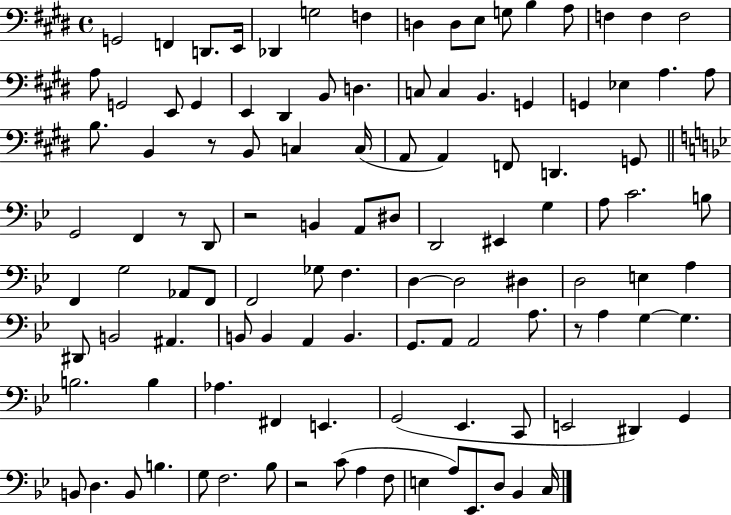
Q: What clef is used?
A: bass